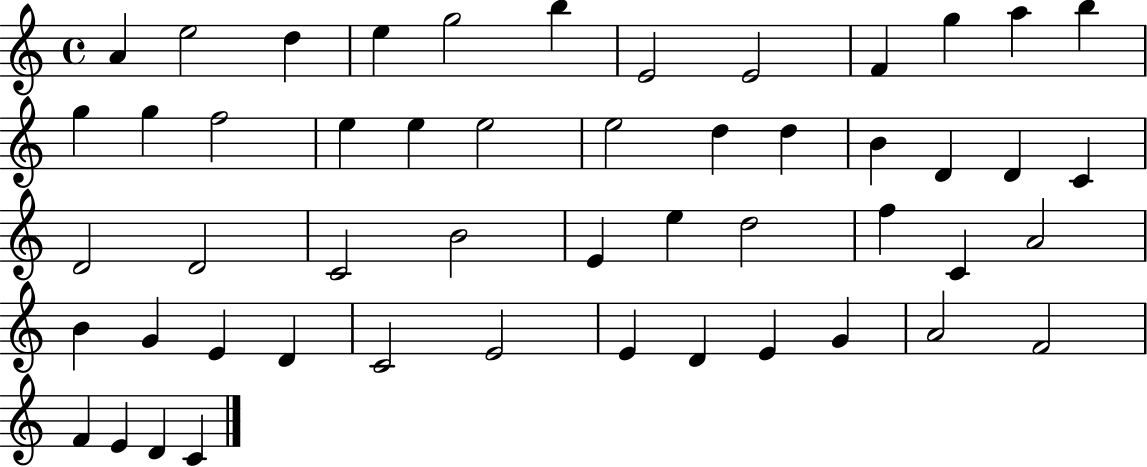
A4/q E5/h D5/q E5/q G5/h B5/q E4/h E4/h F4/q G5/q A5/q B5/q G5/q G5/q F5/h E5/q E5/q E5/h E5/h D5/q D5/q B4/q D4/q D4/q C4/q D4/h D4/h C4/h B4/h E4/q E5/q D5/h F5/q C4/q A4/h B4/q G4/q E4/q D4/q C4/h E4/h E4/q D4/q E4/q G4/q A4/h F4/h F4/q E4/q D4/q C4/q